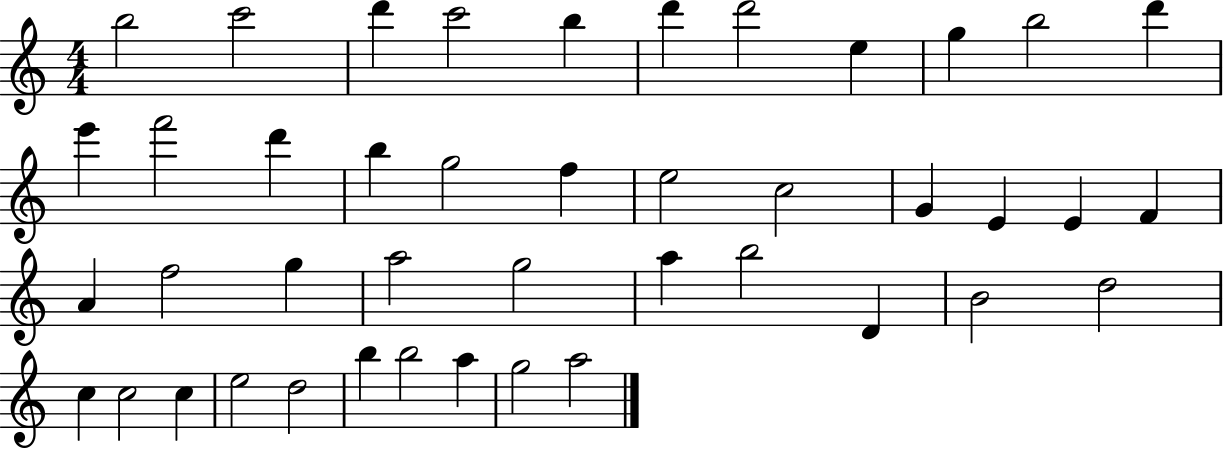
X:1
T:
M:4/4
L:1/8
K:C
b4 c'4 | d'2 c'4 b2 | d'2 d'4 e2 | g2 b4 d'2 |
e'2 f'4 d'2 | b2 g4 f2 | e4 c4 | G2 E2 E2 F2 |
A2 f4 g2 | a4 g4 | a2 b4 D2 | B4 d4 |
c2 c4 c2 | e4 d4 | b2 b4 a2 | g4 a4 |]